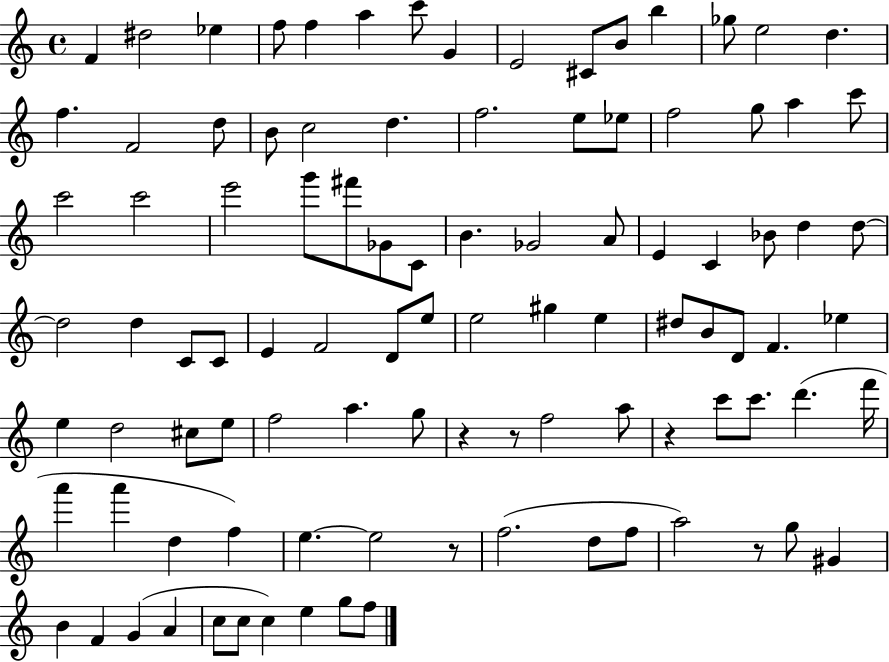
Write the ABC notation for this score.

X:1
T:
M:C
L:1/8
K:C
F2 ^d4 _e2 | f f2 a2 c' G2 | E4 ^C B b2 | _g e4 d3 |
f3 F4 d | B c4 d3 | f6 e _e | f4 g a2 c' |
c'4 c'4 | e'4 g' ^f' _G C | B3 _G4 A | E2 C2 _B d2 d- |
d4 d2 C C | E2 F4 D e | e4 ^g2 e2 | ^d B =D F3 _e2 |
e2 d4 ^c e | f4 a3 g | z2 z f4 a | z2 c' c'3/2 (d'3 f'/2 |
a'2 a'2 d2 f2) | e3- e4 z | (f6 d f | a4) z g ^G2 |
B2 F2 (G2 A2 | c c c2) e2 g f |]